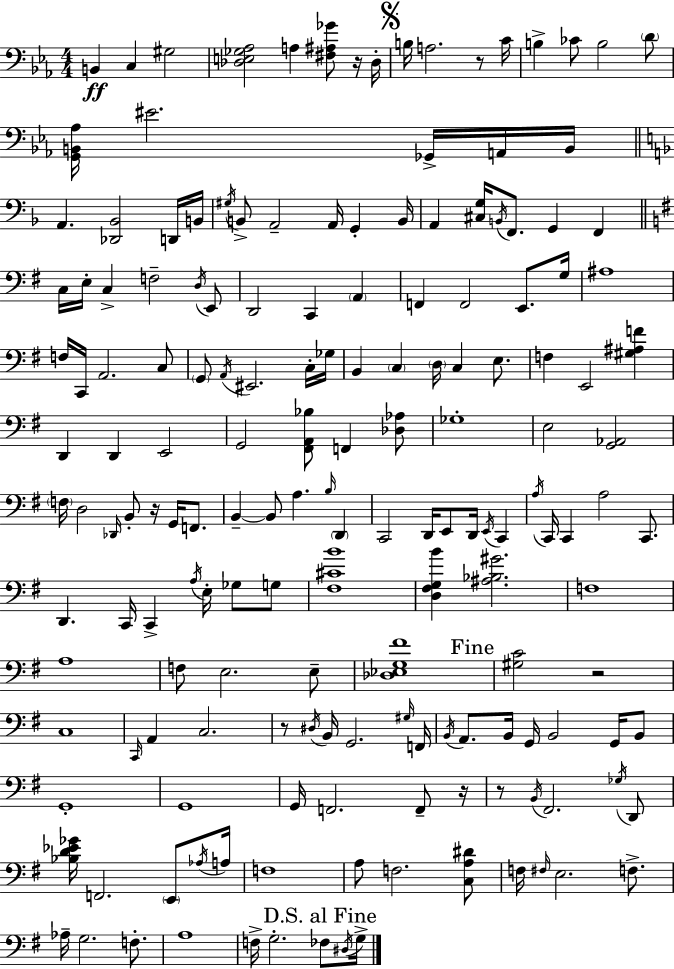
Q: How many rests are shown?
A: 7